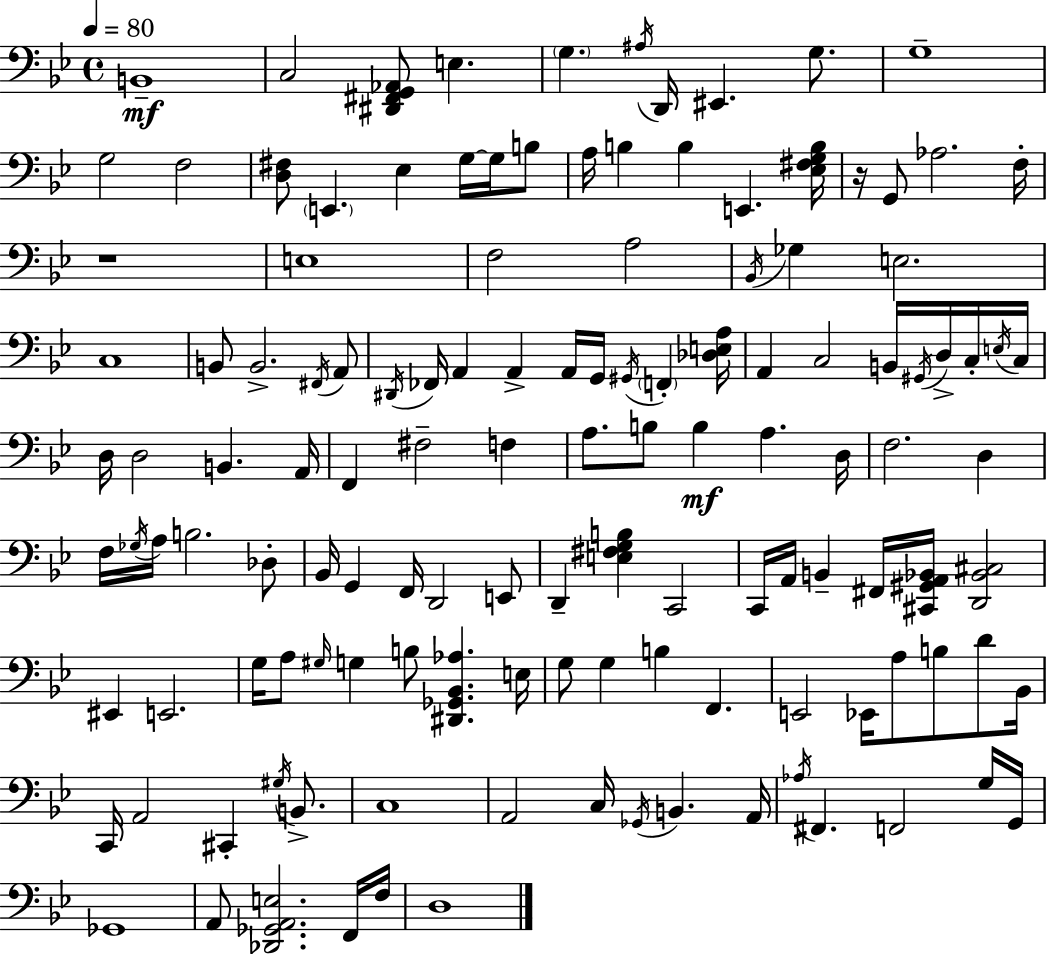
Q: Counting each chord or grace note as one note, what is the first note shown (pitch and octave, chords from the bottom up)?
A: B2